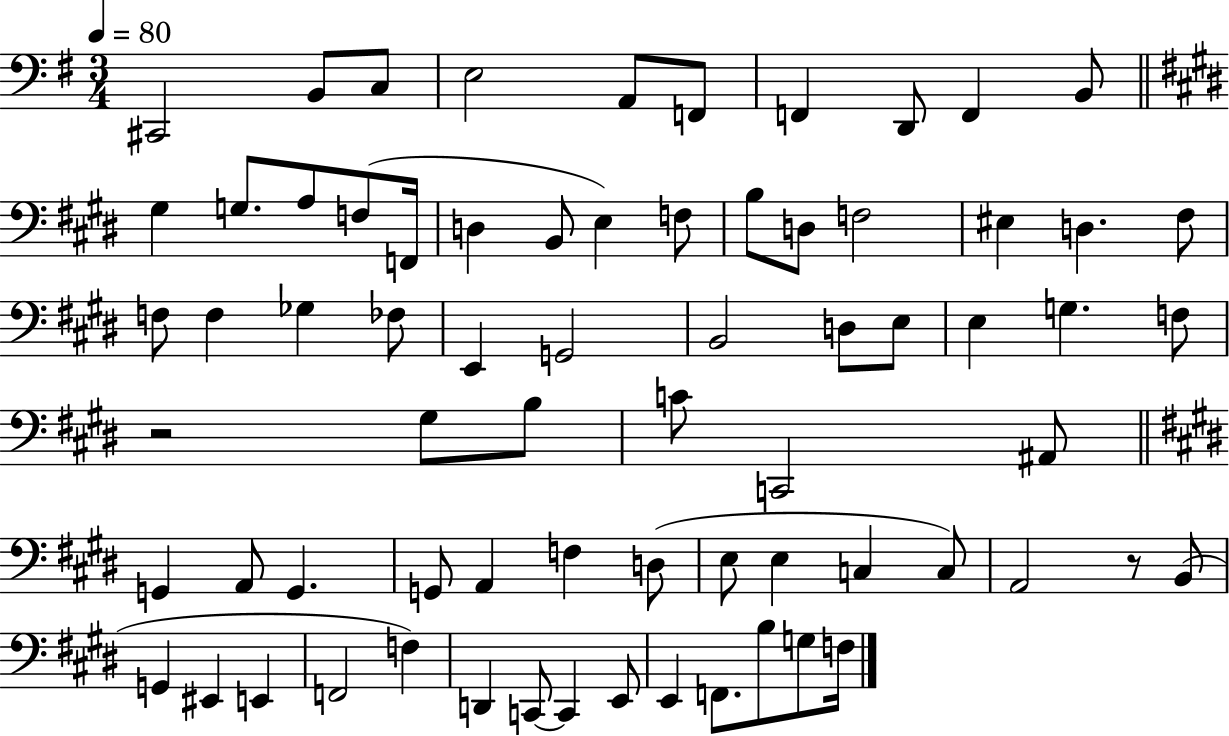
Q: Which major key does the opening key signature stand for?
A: G major